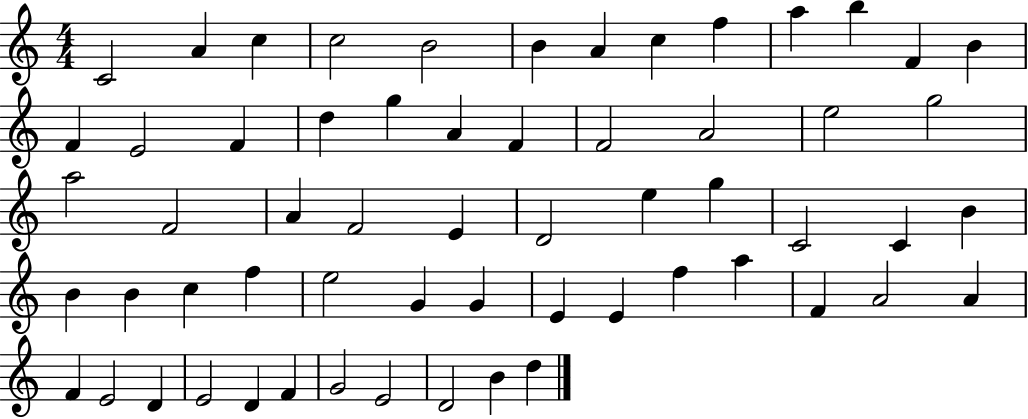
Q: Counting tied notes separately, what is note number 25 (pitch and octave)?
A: A5